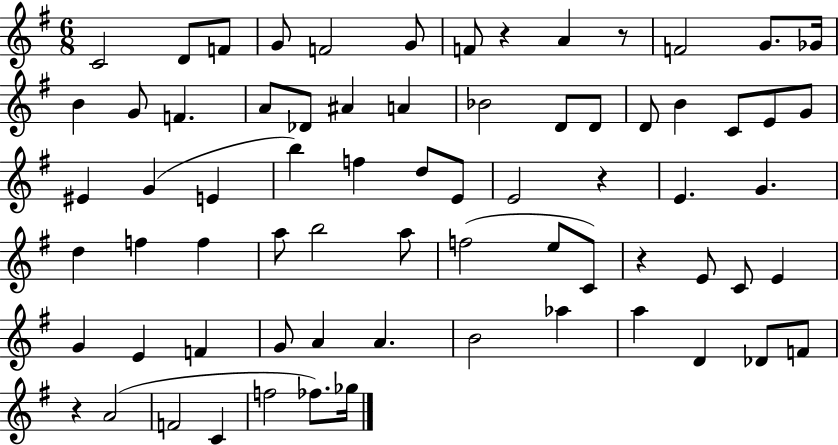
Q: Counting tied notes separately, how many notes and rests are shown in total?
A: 71